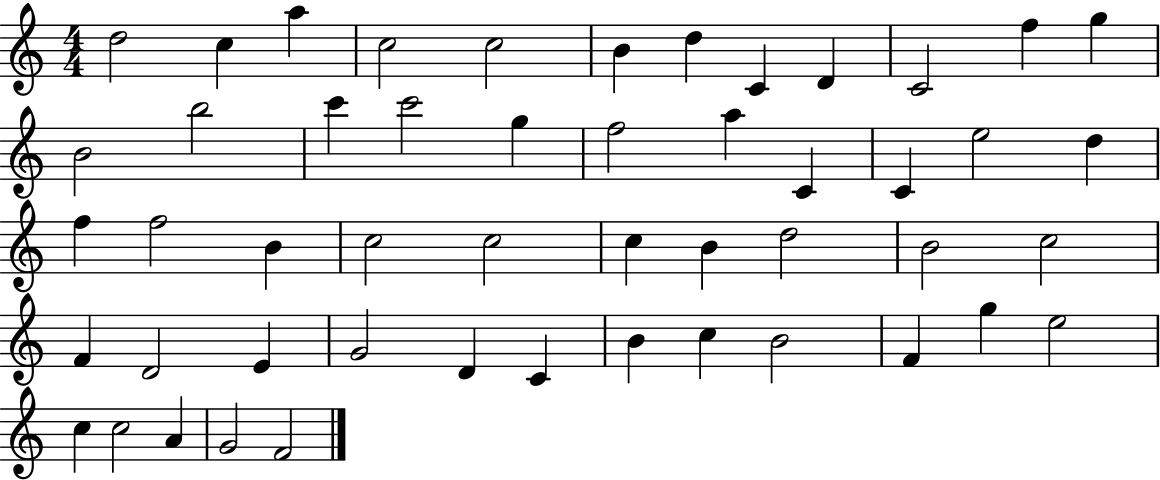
X:1
T:
M:4/4
L:1/8
K:C
d4 c2 a2 | c4 c4 | B2 d2 C2 D2 | C4 f2 g2 |
B4 b4 | c'2 c'4 g2 | f4 a2 C2 | C2 e4 d2 |
f2 f4 B2 | c4 c4 | c2 B2 d4 | B4 c4 |
F2 D4 E2 | G4 D2 C2 | B2 c2 B4 | F2 g2 e4 |
c2 c4 A2 | G4 F4 |]